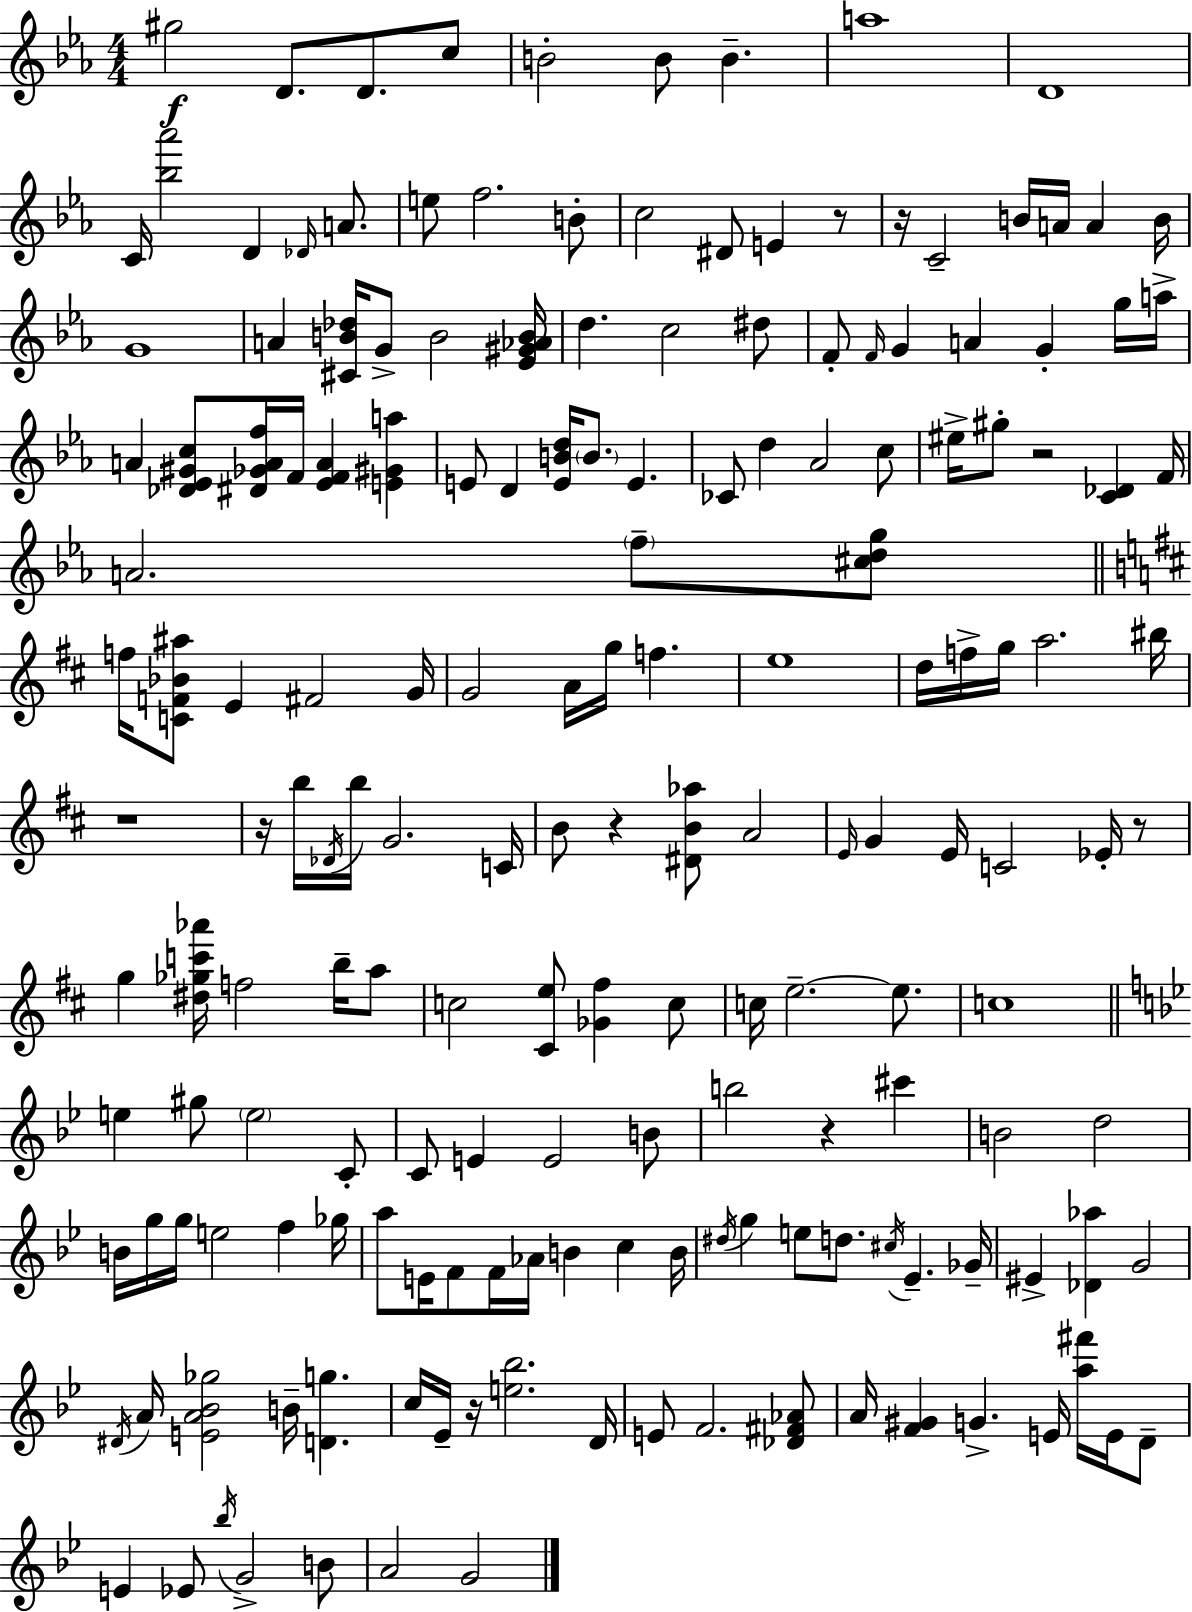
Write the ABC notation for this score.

X:1
T:
M:4/4
L:1/8
K:Cm
!f!^g4 D3/2 D3/2 c | .=B4 =B !tenuto!=B3 | =a8 | D8 |
C/2 [ba']4 D2 {_D/2} =A3/2 | =e f6 .=B | c4 ^D =E2 z | z/2 !tenuto!C4 =B/2 =A/2 =A2 =B/2 |
G8 | =A2 [^C=B_d]/2 !accent!G =B4 [E^G_A=B]/2 | d3 c4 ^d | .F {F/2} G2 =A2 .G2 g/2 !accent!=a/2 |
=A2 [_DE^Gc] [^D_G=Af]/2 F/2 [EF=A]2 [=E^G=a]2 | =E D2 [=E=Bd]/2 =B3/2 =E3 | _C d2 A4 =c | !accent!^e/2 .^g z4 [C_D]2 F/2 |
=A6 !tenuto!f [^cdg] ||
K:Bm
=f/2 [=C=F_B^a] E2 ^F4 G/2 | G4 A/2 g/2 =f3 | e8 | d/2 !accent!=f/2 g/2 a6 ^b/2 |
z8 | z/2 b/2 {/_D/2} b/2 G6 =C/2 | B z2 [^DB_a] =A4 | {E/2} G2 E/2 =C4 ._E/2 z |
g2 [^d_g=c'_a']/2 =f4 !tenuto!b/2 =a | =c4 [^Ce] [_Gf]2 =c | =c/2 !tenuto!e6- e3/2 | =c8 ||
K:Bb
=e2 ^g =e4 .C | C =E2 =E4 =B | =b4 z2 ^c'2 | =B4 d4 |
=B/2 g/2 g/2 =e4 f2 _g/2 | a =E/2 F F/2 _A/2 =B2 c2 =B/2 | {/^d/2} g2 =e =d3/2 {/^c/2} !tenuto!_E3 !tenuto!_G/2 | !accent!^E2 [_D_a]2 G4 |
{/^D/2} A/2 [=EAB_g]4 !tenuto!=B/2 [=D=g]3 | c/2 !tenuto!E/2 z/2 [=eb]6 D/2 | =E F6 [_D^F_A] | A/2 [F^G]2 !accent!=G3 =E/2 [a^f']/2 =E/2 !tenuto!D |
=E2 _E {/b/2} !accent!G4 =B | A4 G4 |]